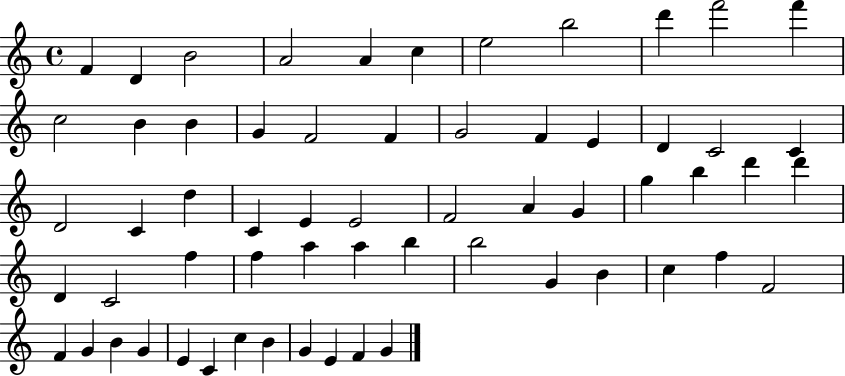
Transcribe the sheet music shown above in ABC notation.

X:1
T:
M:C
L:1/8
K:C
F2 D2 B4 | A4 A2 c2 | e4 b4 | d'2 f'4 f'2 |
c4 B2 B2 | G2 F4 F2 | G4 F2 E2 | D2 C4 C2 |
D4 C2 d2 | C2 E2 E4 | F4 A2 G2 | g2 b2 d'2 d'2 |
D2 C4 f2 | f2 a2 a2 b2 | b4 G2 B2 | c2 f2 F4 |
F2 G2 B2 G2 | E2 C2 c2 B2 | G2 E2 F2 G2 |]